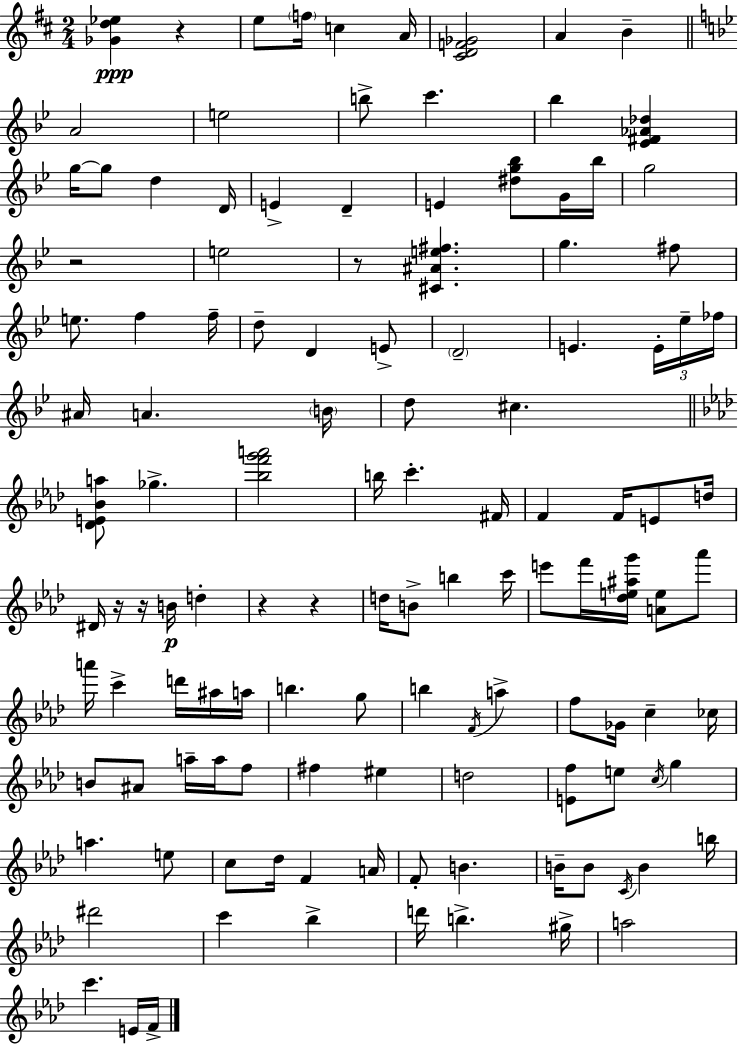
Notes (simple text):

[Gb4,D5,Eb5]/q R/q E5/e F5/s C5/q A4/s [C#4,D4,F4,Gb4]/h A4/q B4/q A4/h E5/h B5/e C6/q. Bb5/q [Eb4,F#4,Ab4,Db5]/q G5/s G5/e D5/q D4/s E4/q D4/q E4/q [D#5,G5,Bb5]/e G4/s Bb5/s G5/h R/h E5/h R/e [C#4,A#4,E5,F#5]/q. G5/q. F#5/e E5/e. F5/q F5/s D5/e D4/q E4/e D4/h E4/q. 3(E4/s Eb5/s Fb5/s) A#4/s A4/q. B4/s D5/e C#5/q. [Db4,E4,Bb4,A5]/e Gb5/q. [Bb5,F6,G6,A6]/h B5/s C6/q. F#4/s F4/q F4/s E4/e D5/s D#4/s R/s R/s B4/s D5/q R/q R/q D5/s B4/e B5/q C6/s E6/e F6/s [Db5,E5,A#5,G6]/s [A4,E5]/e Ab6/e A6/s C6/q D6/s A#5/s A5/s B5/q. G5/e B5/q {F4/s} A5/q F5/e Gb4/s C5/q Cb5/s B4/e A#4/e A5/s A5/s F5/e F#5/q E#5/q D5/h [E4,F5]/e E5/e {C5/s} G5/q A5/q. E5/e C5/e Db5/s F4/q A4/s F4/e B4/q. B4/s B4/e {C4/s} B4/q B5/s D#6/h C6/q Bb5/q D6/s B5/q. G#5/s A5/h C6/q. E4/s F4/s